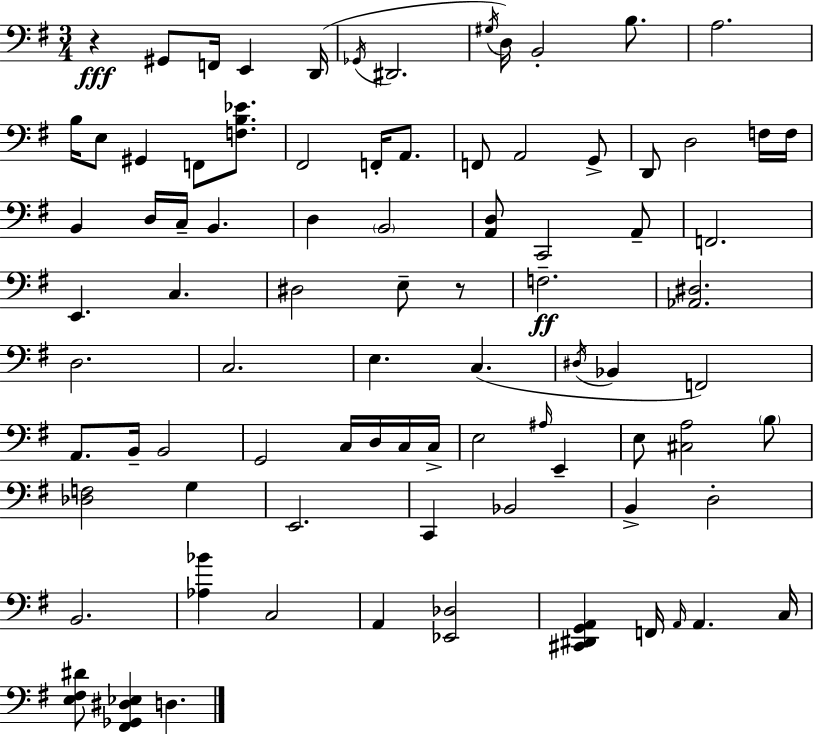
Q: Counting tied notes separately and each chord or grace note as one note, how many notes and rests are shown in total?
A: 85